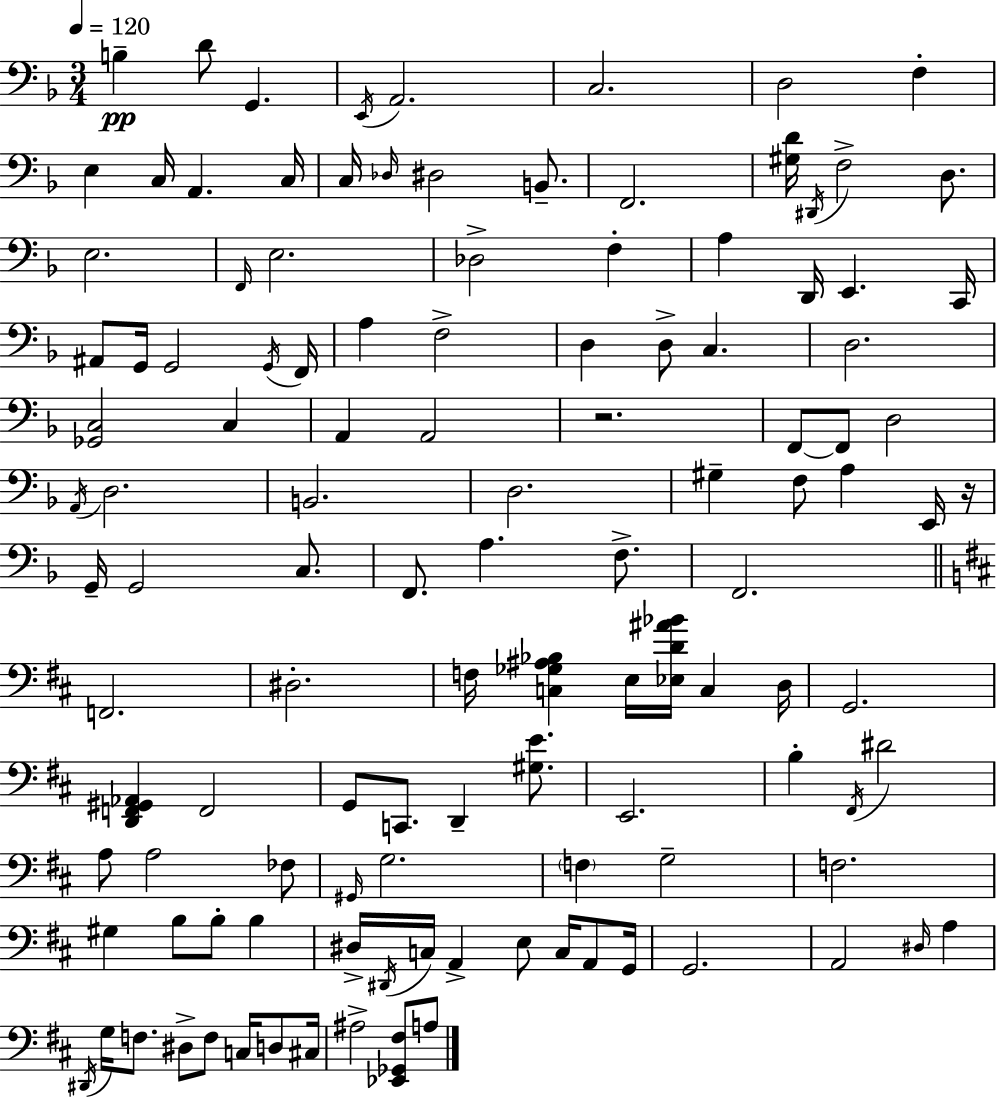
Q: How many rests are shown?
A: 2